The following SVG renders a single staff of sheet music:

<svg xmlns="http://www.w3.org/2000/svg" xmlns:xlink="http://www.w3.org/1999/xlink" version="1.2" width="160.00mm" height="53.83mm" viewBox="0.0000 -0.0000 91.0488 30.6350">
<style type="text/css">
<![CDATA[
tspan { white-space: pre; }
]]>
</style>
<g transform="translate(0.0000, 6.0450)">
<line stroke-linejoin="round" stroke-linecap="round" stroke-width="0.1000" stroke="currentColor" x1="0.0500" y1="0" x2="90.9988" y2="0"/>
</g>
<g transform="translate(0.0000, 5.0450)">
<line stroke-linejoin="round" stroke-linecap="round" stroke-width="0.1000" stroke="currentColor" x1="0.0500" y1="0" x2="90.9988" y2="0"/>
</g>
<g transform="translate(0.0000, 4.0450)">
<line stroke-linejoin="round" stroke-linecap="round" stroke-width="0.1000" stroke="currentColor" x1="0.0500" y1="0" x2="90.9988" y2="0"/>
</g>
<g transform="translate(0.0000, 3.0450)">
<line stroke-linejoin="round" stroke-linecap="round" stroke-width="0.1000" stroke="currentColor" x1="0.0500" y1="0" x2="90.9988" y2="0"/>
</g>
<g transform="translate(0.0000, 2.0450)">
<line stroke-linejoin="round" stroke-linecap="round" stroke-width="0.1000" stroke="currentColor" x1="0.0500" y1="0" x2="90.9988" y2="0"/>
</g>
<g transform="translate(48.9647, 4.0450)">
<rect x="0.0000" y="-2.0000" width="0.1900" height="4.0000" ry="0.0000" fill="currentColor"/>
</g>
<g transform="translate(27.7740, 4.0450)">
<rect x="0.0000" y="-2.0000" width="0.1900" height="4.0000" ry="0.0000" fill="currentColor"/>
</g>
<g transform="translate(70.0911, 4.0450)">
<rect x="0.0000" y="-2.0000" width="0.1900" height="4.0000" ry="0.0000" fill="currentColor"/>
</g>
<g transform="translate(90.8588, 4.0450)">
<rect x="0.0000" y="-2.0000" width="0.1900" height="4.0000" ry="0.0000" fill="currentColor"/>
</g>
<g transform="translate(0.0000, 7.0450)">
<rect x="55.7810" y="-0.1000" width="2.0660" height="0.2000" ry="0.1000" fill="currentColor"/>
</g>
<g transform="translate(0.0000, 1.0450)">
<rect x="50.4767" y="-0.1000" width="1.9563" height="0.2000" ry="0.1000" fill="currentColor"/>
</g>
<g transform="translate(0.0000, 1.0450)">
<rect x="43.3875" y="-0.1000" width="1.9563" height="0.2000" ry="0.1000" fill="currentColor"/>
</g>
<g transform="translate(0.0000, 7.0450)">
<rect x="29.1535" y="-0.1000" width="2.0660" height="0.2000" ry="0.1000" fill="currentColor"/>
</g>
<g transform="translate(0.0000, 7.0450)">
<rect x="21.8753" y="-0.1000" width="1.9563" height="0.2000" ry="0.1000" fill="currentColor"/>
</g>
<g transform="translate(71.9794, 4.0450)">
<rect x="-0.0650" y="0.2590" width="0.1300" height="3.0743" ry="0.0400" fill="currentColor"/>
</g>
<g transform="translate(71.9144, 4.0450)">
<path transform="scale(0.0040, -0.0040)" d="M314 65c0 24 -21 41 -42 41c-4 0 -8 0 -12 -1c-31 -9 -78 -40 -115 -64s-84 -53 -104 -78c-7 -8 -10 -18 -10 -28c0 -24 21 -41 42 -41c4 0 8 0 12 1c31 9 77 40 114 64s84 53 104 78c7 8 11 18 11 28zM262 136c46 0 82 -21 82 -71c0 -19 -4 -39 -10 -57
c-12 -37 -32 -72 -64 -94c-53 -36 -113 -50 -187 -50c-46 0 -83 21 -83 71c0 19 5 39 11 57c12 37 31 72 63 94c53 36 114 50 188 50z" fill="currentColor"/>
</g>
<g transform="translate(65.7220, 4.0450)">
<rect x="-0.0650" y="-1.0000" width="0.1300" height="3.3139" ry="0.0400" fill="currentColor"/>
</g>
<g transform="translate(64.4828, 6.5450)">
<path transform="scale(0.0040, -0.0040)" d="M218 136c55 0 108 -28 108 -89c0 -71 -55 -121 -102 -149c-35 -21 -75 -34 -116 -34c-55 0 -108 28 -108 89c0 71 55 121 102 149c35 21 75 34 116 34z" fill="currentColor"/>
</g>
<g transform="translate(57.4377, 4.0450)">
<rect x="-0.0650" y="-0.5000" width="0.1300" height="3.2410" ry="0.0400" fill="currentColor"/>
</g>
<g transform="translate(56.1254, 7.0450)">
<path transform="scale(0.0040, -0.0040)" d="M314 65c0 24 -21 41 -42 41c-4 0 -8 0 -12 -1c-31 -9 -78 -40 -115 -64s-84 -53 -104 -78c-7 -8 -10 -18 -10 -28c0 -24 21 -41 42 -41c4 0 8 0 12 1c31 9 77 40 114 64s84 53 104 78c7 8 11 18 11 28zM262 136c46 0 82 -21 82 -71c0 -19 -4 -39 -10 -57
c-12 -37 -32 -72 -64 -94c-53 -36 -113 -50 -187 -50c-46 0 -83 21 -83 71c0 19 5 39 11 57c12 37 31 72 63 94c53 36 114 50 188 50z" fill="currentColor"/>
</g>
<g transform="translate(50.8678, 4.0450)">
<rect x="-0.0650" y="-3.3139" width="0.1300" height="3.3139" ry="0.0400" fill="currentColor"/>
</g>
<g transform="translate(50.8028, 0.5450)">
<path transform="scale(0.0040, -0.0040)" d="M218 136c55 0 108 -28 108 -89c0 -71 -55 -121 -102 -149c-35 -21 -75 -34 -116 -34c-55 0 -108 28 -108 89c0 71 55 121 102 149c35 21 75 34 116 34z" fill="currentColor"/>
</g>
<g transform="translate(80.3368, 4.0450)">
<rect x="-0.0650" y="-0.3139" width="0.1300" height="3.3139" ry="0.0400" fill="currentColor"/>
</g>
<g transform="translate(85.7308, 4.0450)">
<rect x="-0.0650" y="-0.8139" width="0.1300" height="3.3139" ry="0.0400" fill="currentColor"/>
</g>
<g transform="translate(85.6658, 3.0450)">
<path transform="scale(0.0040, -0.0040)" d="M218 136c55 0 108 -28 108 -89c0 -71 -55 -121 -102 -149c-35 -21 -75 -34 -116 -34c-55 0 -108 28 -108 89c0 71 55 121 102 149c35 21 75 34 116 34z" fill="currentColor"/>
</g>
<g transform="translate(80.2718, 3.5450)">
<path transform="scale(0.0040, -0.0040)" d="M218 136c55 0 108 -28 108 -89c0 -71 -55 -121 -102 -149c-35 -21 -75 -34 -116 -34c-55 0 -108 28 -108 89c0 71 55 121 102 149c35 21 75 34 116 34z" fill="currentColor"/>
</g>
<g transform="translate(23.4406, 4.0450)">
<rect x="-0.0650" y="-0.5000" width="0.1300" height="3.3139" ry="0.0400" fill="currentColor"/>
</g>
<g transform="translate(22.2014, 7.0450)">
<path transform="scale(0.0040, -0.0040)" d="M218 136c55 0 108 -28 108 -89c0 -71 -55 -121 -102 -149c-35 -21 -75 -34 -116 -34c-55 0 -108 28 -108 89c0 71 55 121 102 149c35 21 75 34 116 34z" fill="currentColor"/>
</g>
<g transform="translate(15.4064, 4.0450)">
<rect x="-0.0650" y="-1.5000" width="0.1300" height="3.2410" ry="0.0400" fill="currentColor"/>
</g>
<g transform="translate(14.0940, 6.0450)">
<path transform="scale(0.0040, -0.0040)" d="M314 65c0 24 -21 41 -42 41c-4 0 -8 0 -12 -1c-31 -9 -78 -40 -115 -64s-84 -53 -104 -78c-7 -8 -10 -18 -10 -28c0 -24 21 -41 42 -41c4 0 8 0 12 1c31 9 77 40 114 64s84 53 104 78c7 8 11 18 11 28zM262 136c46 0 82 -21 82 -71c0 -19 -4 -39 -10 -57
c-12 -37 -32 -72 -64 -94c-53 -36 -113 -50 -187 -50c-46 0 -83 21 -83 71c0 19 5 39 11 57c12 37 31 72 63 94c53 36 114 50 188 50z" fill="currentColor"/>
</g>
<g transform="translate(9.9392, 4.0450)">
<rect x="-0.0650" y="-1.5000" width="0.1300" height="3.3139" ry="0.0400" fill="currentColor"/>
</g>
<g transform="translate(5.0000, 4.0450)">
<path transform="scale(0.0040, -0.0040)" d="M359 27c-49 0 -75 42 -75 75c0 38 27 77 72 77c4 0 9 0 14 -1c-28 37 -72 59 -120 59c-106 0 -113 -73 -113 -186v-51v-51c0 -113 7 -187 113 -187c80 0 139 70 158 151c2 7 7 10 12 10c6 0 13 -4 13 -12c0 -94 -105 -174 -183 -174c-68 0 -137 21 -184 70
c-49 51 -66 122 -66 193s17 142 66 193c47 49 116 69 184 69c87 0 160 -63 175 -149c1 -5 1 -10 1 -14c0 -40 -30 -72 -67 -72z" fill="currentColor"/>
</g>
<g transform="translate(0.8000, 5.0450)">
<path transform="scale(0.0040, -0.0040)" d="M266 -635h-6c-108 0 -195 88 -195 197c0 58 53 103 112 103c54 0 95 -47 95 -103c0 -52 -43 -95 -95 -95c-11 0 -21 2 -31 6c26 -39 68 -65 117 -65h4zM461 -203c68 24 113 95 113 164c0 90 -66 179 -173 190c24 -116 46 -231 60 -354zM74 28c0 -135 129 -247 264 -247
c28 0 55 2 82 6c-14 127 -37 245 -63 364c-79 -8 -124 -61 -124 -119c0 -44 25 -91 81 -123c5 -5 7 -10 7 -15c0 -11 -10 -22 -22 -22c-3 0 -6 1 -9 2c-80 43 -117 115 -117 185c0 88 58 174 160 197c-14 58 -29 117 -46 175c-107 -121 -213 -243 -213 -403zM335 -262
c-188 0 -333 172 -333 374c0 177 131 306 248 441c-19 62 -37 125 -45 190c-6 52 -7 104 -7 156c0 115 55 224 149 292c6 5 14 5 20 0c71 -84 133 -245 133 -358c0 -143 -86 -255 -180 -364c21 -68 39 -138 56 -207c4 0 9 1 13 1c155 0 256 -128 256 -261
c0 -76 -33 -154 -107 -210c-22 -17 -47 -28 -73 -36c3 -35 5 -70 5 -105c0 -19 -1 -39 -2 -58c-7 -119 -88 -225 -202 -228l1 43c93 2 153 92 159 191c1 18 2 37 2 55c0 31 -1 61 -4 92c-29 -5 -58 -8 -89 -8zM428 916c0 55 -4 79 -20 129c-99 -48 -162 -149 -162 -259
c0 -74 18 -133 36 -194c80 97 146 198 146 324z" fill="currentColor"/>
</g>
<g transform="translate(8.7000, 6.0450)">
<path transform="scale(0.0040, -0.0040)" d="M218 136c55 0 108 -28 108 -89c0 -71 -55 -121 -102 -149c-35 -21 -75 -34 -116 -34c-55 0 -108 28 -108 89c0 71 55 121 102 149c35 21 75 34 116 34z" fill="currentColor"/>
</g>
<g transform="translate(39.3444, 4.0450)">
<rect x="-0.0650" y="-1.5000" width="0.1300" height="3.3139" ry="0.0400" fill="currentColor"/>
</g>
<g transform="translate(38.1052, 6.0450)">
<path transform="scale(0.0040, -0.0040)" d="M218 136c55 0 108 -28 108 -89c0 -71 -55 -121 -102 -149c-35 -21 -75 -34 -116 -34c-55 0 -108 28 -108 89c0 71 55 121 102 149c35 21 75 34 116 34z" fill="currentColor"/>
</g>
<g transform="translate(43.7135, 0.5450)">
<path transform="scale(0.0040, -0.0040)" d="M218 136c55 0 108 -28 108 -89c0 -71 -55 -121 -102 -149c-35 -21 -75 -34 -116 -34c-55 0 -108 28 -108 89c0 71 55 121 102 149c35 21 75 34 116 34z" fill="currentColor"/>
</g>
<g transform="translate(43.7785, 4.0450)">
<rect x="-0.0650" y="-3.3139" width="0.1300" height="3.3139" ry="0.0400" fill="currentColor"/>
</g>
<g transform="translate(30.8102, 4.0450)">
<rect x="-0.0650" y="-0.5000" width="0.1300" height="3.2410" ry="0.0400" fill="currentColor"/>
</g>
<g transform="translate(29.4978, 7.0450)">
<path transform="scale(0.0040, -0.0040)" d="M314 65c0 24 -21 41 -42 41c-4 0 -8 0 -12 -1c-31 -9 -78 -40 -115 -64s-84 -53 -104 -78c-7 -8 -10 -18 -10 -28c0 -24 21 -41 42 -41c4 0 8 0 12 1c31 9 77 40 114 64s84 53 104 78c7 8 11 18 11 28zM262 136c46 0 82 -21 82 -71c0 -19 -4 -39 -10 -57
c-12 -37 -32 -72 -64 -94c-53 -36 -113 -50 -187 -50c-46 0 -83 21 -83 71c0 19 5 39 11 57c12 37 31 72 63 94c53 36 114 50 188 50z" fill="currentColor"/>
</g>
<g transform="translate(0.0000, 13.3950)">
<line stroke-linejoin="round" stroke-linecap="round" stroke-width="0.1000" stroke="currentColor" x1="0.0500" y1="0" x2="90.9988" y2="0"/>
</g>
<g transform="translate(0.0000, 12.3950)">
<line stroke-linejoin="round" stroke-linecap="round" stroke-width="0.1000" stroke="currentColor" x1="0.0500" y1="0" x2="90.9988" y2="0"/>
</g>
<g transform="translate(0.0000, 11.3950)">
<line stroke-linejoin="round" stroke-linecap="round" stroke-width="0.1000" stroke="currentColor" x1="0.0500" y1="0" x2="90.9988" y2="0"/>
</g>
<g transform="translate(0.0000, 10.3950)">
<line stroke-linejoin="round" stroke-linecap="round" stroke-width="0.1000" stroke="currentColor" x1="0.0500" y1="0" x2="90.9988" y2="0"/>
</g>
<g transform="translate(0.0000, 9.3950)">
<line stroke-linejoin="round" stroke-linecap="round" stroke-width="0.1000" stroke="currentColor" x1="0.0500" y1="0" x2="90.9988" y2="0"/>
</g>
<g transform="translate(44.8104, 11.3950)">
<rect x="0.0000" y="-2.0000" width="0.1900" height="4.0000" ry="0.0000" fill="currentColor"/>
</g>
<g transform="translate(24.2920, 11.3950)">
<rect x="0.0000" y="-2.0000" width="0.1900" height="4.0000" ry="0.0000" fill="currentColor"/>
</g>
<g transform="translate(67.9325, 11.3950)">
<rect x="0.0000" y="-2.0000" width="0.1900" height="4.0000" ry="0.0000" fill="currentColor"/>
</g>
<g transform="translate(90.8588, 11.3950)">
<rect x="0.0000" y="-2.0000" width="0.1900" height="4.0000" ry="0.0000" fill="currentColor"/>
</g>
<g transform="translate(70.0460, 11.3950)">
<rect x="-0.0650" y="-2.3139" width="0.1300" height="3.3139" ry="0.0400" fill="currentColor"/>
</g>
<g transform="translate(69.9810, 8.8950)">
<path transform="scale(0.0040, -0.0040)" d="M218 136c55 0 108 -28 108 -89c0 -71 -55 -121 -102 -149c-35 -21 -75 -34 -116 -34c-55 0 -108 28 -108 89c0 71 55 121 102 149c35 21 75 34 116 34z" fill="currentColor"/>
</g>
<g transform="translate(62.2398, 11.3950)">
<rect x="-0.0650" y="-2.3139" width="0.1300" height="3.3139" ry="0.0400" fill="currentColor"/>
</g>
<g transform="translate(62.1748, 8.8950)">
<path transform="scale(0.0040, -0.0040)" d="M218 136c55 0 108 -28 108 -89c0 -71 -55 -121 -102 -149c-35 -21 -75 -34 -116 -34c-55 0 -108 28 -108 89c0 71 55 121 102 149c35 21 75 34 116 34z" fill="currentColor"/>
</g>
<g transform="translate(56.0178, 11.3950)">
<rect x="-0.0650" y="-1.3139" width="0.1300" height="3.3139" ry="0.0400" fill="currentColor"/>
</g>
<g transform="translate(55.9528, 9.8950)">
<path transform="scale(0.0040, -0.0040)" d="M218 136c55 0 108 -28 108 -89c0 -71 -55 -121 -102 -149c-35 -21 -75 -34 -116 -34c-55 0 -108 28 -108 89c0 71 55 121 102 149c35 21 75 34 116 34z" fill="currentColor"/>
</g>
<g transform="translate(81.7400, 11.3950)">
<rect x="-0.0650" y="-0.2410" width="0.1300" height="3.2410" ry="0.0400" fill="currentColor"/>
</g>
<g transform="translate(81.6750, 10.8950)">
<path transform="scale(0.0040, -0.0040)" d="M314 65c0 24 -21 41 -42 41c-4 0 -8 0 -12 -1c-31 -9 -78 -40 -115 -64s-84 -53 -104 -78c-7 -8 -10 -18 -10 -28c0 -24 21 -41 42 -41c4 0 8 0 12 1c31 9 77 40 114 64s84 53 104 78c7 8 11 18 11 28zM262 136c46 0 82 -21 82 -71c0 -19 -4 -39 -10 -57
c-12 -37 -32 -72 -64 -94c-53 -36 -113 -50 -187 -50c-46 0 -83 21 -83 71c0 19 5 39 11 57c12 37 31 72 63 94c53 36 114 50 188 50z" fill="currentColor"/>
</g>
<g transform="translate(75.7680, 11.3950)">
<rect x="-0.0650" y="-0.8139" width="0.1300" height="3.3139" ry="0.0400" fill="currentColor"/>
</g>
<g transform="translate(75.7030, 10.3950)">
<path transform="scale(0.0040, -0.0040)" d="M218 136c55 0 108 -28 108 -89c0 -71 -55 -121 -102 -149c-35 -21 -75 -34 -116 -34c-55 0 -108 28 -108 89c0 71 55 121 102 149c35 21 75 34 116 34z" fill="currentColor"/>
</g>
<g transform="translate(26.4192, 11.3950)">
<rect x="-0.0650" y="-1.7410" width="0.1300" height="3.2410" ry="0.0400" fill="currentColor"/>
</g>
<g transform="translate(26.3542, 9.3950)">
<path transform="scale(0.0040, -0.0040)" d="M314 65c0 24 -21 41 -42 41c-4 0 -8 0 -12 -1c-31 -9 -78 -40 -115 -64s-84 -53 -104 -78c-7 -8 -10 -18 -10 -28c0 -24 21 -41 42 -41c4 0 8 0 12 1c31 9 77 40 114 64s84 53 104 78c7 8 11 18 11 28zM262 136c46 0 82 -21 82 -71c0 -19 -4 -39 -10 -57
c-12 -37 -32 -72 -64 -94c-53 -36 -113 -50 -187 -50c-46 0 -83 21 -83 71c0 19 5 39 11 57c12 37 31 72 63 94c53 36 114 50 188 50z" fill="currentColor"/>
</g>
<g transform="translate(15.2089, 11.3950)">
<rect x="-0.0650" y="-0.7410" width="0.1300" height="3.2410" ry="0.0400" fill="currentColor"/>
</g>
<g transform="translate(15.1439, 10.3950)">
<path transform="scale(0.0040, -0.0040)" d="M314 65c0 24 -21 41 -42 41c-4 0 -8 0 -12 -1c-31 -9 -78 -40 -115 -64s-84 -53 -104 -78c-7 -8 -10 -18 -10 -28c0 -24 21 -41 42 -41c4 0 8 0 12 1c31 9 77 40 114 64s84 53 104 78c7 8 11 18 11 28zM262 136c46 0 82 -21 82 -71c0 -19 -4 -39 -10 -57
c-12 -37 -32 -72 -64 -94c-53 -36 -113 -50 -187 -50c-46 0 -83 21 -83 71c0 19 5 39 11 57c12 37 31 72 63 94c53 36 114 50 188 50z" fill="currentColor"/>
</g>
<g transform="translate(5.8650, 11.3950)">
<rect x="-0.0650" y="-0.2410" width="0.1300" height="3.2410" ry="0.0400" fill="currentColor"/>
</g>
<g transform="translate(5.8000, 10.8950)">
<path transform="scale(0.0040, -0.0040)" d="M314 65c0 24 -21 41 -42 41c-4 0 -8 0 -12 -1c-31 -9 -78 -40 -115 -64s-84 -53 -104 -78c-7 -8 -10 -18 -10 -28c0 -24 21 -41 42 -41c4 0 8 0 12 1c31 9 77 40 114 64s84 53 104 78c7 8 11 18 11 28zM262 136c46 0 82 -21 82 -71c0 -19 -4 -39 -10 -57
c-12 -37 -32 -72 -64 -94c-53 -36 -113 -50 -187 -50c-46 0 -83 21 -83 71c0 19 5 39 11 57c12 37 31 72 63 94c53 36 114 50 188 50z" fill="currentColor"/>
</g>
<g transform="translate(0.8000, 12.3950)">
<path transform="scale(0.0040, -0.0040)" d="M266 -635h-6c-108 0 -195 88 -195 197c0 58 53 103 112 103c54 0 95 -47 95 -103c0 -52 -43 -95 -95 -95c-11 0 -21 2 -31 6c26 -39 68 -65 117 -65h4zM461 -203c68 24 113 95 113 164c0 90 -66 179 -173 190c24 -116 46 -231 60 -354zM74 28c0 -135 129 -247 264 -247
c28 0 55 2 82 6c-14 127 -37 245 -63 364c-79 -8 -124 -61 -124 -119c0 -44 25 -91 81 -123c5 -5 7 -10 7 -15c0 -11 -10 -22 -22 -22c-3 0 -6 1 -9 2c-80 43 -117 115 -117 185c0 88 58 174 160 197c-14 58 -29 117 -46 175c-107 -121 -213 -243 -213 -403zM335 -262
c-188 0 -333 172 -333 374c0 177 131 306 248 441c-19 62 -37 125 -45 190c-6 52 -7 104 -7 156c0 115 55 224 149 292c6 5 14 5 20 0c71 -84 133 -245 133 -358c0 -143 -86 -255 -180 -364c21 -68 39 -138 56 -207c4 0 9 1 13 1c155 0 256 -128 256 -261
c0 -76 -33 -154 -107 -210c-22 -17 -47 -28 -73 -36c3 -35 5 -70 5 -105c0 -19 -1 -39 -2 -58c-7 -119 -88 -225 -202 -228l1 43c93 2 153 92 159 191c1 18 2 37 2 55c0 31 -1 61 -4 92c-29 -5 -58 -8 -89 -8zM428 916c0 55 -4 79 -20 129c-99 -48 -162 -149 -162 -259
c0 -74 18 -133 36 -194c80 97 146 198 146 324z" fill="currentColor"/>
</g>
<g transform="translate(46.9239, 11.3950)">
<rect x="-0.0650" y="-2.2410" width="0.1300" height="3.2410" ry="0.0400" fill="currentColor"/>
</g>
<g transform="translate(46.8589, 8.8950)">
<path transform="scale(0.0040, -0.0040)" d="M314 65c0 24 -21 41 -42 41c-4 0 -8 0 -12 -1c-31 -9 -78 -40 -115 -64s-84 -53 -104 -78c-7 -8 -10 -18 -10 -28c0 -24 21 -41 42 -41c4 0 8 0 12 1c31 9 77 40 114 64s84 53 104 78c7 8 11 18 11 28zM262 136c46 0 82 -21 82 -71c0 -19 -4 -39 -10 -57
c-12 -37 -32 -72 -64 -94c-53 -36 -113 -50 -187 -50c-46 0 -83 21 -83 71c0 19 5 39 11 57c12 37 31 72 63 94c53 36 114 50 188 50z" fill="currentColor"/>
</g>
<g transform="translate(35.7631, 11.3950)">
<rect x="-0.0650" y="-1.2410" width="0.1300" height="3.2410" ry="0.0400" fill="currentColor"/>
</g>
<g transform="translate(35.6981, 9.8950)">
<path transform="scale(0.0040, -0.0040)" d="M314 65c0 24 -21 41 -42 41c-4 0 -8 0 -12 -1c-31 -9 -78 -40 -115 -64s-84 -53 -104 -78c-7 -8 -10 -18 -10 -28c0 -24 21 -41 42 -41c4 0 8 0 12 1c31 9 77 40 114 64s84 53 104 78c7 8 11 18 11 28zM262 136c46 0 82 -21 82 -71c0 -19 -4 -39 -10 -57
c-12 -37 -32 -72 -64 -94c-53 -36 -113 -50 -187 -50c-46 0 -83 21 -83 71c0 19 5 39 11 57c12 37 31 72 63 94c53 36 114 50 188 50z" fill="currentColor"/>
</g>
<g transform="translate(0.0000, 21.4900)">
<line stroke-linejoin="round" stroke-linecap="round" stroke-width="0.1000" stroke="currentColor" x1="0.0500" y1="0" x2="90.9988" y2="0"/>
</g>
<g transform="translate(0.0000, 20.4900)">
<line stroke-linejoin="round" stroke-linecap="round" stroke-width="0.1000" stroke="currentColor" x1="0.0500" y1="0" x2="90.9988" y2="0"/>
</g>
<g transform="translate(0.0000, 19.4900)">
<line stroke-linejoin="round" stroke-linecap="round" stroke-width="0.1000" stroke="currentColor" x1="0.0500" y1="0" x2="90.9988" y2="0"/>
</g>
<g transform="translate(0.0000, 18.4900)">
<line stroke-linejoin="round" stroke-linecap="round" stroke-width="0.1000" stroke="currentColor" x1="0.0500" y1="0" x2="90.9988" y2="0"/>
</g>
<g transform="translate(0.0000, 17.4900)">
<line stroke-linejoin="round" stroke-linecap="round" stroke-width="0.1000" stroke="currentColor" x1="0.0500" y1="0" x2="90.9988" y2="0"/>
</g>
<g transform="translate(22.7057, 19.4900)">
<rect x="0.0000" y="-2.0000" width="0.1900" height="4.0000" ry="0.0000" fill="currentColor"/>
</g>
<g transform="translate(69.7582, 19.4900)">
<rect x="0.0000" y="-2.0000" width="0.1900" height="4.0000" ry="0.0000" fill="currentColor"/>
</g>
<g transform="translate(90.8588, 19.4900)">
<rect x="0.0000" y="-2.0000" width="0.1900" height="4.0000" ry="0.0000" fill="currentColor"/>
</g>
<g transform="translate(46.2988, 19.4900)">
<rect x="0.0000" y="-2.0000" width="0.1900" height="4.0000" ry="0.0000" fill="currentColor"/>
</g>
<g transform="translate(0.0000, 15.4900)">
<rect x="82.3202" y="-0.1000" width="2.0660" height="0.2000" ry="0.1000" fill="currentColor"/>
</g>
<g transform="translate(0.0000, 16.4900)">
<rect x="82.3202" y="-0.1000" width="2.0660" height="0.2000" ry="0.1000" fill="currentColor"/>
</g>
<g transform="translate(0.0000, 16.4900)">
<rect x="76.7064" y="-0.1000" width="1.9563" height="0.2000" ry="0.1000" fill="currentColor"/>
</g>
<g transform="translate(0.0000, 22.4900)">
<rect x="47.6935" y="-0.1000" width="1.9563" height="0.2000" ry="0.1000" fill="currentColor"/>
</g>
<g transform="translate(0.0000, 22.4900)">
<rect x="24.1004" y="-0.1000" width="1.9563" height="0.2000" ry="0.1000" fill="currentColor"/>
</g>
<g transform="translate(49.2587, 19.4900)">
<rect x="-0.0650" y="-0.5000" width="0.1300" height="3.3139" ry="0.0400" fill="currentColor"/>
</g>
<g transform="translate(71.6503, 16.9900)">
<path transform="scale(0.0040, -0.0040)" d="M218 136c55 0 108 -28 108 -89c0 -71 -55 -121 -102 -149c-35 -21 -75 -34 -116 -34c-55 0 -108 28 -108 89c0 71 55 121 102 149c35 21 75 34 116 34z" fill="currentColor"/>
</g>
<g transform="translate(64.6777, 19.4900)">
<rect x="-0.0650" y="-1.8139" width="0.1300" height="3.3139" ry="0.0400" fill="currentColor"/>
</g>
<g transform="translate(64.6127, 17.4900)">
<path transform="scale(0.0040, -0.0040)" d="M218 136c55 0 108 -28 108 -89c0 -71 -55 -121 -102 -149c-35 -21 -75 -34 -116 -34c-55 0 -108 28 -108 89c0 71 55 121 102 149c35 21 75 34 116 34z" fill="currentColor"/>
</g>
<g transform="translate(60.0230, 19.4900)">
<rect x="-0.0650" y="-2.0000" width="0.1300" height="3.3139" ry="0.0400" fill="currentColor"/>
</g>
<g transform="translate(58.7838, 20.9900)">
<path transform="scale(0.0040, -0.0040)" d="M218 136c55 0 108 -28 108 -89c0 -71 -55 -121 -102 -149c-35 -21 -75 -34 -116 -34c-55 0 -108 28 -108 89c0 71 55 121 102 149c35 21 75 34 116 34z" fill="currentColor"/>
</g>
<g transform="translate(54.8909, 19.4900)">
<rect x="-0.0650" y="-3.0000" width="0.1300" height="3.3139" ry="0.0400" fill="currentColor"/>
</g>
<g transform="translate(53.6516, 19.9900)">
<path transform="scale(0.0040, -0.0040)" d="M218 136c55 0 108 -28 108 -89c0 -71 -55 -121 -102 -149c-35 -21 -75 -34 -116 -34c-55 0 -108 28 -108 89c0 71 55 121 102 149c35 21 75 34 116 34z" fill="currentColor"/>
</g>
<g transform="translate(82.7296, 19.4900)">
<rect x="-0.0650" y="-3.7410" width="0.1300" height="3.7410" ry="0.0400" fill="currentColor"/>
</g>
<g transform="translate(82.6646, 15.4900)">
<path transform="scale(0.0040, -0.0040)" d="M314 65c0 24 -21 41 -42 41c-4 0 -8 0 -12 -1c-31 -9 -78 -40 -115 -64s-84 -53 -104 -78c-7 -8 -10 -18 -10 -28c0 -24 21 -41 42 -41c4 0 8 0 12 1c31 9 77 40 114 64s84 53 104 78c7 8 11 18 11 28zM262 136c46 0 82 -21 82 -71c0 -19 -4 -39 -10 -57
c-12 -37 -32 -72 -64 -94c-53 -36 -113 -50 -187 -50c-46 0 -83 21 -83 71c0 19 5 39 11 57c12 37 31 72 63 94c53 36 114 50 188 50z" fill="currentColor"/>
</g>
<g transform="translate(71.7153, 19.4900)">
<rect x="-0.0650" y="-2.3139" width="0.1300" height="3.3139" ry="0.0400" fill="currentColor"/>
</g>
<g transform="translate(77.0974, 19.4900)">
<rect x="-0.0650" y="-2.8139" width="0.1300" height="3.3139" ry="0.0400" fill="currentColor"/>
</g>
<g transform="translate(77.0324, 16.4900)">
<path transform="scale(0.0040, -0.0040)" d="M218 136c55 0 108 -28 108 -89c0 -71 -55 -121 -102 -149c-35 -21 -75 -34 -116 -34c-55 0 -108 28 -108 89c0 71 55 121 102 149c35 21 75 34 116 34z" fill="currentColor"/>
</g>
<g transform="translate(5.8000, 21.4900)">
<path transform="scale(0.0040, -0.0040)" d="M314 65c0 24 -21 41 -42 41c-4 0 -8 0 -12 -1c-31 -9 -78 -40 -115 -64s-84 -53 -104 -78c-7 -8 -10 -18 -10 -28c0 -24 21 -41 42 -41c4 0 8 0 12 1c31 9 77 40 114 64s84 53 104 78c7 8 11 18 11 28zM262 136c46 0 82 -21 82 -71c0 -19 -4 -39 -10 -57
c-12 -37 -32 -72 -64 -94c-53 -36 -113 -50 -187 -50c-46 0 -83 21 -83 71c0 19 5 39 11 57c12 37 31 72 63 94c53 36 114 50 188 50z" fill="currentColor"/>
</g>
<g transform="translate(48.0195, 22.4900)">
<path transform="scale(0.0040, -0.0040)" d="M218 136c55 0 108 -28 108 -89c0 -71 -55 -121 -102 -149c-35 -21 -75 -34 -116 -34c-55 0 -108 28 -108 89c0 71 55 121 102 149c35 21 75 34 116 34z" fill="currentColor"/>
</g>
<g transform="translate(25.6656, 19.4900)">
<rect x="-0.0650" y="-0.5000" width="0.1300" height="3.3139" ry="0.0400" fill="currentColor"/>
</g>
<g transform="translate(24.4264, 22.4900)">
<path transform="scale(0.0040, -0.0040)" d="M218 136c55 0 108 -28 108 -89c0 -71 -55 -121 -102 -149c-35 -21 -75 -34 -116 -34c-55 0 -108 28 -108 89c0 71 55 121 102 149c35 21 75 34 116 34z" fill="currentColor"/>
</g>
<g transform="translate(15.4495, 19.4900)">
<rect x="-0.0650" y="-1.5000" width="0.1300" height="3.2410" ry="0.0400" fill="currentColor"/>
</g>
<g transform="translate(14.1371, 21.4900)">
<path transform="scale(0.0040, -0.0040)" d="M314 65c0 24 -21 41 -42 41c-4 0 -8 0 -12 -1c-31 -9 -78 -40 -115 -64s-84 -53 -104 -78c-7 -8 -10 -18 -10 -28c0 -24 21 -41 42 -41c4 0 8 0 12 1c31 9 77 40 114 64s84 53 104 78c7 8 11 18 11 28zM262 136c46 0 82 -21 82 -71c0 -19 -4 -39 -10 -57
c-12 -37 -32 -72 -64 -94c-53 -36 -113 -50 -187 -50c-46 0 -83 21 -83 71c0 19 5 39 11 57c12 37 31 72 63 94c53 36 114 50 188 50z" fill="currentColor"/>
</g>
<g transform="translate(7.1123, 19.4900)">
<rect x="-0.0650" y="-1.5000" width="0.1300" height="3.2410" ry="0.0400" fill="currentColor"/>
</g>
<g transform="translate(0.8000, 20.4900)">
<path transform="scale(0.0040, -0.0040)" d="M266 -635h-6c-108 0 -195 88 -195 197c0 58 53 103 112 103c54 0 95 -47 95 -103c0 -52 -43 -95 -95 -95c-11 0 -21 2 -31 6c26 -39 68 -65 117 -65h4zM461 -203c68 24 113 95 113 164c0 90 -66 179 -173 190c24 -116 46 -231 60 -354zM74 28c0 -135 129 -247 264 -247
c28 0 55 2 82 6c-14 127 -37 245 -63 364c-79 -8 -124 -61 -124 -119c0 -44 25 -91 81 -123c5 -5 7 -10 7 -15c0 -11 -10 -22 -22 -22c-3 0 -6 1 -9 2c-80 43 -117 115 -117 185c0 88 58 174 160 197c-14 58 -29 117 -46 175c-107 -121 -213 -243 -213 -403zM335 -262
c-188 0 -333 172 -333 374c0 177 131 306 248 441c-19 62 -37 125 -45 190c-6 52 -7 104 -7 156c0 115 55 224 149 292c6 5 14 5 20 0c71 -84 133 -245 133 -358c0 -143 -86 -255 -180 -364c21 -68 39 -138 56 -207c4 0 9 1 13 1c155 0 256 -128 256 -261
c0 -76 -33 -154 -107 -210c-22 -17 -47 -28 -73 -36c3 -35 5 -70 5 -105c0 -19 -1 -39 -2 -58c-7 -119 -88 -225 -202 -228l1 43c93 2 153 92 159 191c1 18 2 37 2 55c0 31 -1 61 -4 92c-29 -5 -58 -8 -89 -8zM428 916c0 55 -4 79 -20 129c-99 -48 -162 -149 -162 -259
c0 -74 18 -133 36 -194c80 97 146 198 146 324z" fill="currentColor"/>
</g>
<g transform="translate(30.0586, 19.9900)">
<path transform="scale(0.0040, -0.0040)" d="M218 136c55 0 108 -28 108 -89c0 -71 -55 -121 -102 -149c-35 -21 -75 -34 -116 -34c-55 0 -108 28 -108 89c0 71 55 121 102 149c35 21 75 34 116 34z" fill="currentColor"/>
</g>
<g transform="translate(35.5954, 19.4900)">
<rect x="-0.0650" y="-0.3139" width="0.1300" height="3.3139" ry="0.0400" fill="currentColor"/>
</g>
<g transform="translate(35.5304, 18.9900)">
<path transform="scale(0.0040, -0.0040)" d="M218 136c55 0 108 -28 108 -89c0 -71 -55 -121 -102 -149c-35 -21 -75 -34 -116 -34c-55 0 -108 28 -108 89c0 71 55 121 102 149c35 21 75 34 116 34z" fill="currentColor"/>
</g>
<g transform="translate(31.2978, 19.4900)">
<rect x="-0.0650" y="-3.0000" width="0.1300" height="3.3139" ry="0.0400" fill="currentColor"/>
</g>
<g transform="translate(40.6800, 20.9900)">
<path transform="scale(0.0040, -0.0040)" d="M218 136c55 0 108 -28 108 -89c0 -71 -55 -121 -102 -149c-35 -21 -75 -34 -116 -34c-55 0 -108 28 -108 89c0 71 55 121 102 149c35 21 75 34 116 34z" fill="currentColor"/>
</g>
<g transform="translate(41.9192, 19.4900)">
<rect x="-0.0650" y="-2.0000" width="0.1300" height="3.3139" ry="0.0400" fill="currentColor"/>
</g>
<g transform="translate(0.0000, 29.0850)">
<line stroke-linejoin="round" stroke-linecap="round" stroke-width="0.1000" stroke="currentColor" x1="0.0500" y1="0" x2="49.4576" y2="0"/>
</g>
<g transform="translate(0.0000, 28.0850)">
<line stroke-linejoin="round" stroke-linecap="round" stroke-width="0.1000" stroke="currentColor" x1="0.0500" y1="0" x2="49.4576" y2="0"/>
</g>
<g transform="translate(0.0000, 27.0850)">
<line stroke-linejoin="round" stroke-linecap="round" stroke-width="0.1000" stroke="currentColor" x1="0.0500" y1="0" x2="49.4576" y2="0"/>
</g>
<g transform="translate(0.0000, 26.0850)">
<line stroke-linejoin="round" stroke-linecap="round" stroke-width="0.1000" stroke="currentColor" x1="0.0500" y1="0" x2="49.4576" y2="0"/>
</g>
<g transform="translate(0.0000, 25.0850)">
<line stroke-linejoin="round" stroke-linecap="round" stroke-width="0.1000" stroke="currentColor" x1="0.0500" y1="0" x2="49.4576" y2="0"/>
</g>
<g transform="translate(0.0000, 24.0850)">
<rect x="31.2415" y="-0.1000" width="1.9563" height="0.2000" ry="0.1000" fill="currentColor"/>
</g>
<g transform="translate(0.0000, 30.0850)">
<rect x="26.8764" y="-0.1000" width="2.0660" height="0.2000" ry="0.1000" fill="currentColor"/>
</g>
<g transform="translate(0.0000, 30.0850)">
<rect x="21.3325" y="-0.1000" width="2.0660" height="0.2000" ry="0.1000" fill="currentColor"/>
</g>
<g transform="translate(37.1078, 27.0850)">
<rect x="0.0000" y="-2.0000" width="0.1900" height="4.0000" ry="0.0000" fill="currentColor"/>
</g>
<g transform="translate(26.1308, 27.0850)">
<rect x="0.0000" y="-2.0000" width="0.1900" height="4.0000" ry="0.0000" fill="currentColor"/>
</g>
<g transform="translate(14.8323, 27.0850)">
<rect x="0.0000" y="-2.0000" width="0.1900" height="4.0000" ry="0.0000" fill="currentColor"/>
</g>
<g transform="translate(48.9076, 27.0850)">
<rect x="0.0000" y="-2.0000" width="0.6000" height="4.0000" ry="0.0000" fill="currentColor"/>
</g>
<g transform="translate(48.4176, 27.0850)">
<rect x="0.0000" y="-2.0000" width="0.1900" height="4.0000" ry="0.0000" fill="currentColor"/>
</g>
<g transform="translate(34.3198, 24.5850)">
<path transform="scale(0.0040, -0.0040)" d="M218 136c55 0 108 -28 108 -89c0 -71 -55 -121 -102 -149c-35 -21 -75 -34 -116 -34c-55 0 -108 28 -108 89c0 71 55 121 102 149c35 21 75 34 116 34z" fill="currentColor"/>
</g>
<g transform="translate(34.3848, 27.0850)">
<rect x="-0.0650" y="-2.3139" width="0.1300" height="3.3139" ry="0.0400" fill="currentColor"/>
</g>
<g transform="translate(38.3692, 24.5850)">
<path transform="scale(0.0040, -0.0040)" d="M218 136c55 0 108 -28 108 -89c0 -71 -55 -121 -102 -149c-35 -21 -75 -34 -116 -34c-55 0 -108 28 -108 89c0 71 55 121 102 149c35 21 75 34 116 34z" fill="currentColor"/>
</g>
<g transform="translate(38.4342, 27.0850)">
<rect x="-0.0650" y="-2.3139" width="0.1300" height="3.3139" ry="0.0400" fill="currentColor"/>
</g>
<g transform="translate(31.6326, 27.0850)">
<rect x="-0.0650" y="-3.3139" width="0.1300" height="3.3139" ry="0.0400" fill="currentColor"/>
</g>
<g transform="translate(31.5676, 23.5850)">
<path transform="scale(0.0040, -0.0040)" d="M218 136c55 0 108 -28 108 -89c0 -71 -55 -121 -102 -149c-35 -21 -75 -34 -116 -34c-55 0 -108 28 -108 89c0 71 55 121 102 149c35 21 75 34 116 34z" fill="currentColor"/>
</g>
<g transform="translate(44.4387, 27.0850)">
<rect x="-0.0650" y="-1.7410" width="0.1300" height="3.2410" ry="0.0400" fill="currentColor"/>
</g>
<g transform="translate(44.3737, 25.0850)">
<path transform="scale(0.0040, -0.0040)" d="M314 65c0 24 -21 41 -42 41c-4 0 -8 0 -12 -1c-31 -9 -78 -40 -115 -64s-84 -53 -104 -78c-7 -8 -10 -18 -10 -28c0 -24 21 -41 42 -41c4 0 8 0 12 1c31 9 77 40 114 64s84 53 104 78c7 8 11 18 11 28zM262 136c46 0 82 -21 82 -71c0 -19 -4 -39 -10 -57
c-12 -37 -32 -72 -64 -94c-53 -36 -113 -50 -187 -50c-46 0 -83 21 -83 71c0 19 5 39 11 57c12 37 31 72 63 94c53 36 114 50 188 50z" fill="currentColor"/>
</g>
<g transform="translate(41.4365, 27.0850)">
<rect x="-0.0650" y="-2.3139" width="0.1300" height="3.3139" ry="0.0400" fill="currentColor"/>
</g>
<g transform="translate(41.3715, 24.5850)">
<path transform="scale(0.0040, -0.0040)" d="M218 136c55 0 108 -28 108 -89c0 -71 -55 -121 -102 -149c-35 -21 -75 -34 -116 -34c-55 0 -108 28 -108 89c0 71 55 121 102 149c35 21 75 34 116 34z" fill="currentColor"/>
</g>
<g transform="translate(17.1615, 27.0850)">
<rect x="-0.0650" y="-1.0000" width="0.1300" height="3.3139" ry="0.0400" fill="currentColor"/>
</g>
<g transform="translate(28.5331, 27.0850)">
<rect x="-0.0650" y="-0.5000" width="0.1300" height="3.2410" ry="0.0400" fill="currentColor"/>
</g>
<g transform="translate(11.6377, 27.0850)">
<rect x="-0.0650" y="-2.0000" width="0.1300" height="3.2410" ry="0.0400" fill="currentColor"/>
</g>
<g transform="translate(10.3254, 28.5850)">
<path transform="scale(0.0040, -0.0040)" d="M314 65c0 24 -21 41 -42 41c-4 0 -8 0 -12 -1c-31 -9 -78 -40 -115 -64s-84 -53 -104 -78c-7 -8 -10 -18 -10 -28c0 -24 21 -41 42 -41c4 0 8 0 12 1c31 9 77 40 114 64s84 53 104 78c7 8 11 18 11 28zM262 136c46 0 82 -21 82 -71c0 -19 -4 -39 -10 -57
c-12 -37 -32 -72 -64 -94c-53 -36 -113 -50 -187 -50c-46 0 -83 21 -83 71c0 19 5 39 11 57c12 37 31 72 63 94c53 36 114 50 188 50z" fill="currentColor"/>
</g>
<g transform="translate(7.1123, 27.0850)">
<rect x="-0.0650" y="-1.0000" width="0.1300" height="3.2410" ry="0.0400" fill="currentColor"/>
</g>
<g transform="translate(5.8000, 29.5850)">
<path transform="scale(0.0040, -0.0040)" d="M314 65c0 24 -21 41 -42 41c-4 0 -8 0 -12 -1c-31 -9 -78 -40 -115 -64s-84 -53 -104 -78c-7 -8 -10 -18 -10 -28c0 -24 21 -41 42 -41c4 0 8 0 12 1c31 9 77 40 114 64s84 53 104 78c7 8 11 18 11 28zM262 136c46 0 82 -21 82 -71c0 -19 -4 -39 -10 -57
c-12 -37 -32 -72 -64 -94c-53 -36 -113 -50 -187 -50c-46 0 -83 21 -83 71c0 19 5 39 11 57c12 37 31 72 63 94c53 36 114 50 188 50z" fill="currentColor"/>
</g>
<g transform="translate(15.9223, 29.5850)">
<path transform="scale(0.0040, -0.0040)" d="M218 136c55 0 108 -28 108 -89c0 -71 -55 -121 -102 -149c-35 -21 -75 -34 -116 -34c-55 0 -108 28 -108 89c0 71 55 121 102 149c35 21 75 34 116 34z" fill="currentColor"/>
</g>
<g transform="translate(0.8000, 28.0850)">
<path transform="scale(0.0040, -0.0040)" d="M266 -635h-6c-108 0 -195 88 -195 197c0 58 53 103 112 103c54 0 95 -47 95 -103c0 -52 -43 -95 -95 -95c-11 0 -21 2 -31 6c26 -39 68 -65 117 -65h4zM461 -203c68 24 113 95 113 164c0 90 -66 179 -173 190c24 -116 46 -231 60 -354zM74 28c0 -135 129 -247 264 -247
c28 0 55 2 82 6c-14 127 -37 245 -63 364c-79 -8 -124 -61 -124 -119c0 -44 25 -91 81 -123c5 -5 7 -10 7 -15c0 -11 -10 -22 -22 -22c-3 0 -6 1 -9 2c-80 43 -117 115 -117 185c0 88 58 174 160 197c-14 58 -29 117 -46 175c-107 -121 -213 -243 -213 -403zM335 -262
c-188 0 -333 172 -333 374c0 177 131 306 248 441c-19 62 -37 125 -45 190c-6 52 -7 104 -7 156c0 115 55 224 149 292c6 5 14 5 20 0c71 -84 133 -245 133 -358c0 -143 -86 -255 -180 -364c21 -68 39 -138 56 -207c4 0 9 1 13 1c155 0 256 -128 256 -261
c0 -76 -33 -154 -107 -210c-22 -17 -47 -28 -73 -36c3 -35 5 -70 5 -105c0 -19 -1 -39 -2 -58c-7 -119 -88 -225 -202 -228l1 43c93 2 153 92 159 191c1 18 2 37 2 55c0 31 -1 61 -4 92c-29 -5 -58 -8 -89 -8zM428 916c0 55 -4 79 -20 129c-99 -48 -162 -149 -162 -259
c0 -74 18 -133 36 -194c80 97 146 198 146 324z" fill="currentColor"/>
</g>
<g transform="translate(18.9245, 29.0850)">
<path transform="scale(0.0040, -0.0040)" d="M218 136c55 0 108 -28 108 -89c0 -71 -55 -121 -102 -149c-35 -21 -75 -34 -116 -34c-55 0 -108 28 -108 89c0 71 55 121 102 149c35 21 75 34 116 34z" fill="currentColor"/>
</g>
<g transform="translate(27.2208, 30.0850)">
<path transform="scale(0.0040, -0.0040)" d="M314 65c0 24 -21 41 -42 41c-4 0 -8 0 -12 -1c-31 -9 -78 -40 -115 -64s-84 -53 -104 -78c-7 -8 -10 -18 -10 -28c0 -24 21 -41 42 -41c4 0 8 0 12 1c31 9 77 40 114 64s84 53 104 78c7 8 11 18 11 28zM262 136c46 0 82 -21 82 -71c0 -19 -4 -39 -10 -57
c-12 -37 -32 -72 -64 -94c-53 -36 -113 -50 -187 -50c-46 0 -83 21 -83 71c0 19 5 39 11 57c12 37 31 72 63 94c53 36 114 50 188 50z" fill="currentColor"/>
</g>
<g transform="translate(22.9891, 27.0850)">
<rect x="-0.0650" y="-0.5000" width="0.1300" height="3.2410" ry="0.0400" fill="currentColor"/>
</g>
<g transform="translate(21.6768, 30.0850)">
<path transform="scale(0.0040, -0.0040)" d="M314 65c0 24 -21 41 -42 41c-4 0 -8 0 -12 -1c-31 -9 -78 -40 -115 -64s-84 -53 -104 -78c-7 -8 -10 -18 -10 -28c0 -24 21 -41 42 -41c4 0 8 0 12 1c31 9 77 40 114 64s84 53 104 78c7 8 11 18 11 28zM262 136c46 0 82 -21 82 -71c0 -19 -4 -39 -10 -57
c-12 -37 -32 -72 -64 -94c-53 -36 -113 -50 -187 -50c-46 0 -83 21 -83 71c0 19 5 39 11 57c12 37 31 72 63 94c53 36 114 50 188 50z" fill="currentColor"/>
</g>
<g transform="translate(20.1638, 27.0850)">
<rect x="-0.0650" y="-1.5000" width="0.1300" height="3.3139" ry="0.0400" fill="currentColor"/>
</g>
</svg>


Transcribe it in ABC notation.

X:1
T:
M:C
L:1/8
K:C
E2 E4 C2 | C4 E2 b2 | b2 C4 D2 | B4 c2 d2 |
c4 d4 | f4 e4 | g4 e2 g2 | g2 d2 c4 |
E4 E4 | C2 A2 c2 F2 | C2 A2 F2 f2 | g2 a2 c'4 |
D4 F4 | D2 E2 C4 | C4 b2 g2 | g2 g2 f4 |]